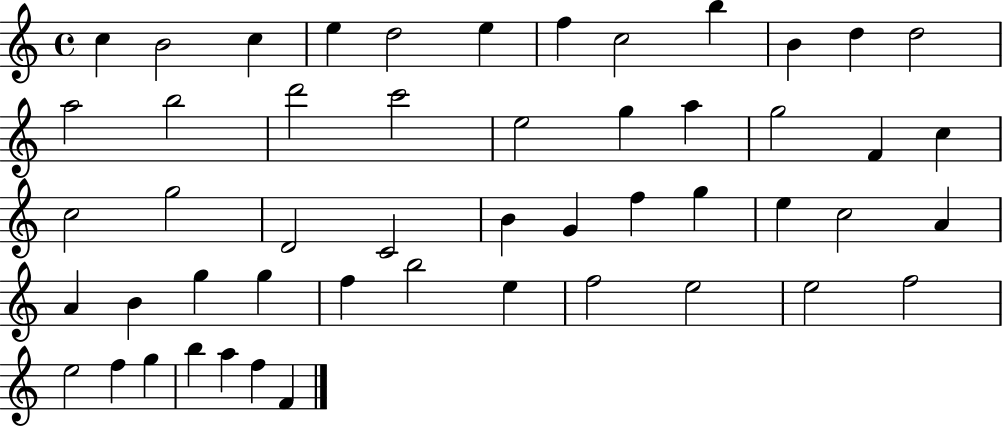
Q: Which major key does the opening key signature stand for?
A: C major